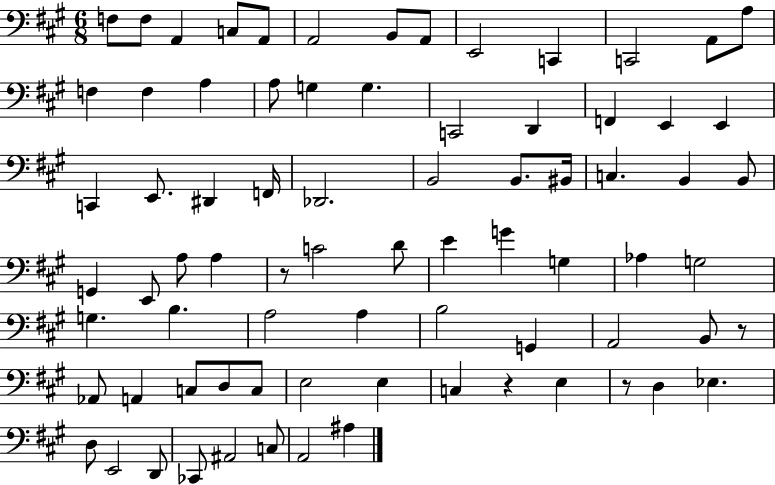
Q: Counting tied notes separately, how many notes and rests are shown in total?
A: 77